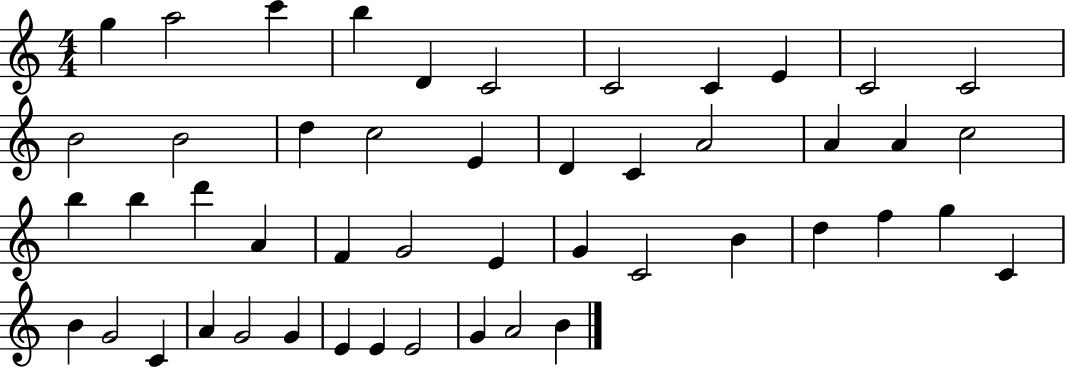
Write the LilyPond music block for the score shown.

{
  \clef treble
  \numericTimeSignature
  \time 4/4
  \key c \major
  g''4 a''2 c'''4 | b''4 d'4 c'2 | c'2 c'4 e'4 | c'2 c'2 | \break b'2 b'2 | d''4 c''2 e'4 | d'4 c'4 a'2 | a'4 a'4 c''2 | \break b''4 b''4 d'''4 a'4 | f'4 g'2 e'4 | g'4 c'2 b'4 | d''4 f''4 g''4 c'4 | \break b'4 g'2 c'4 | a'4 g'2 g'4 | e'4 e'4 e'2 | g'4 a'2 b'4 | \break \bar "|."
}